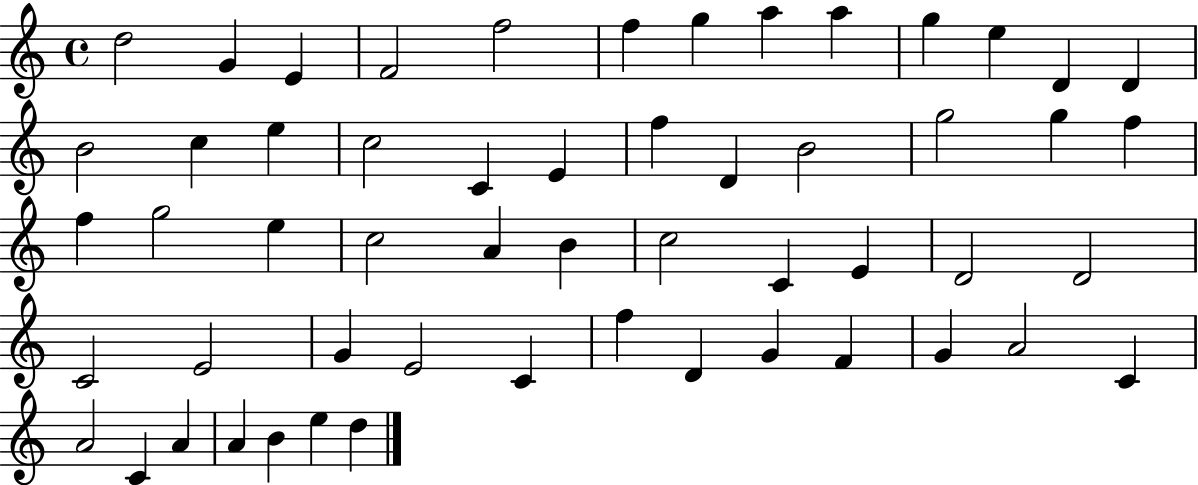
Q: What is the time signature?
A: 4/4